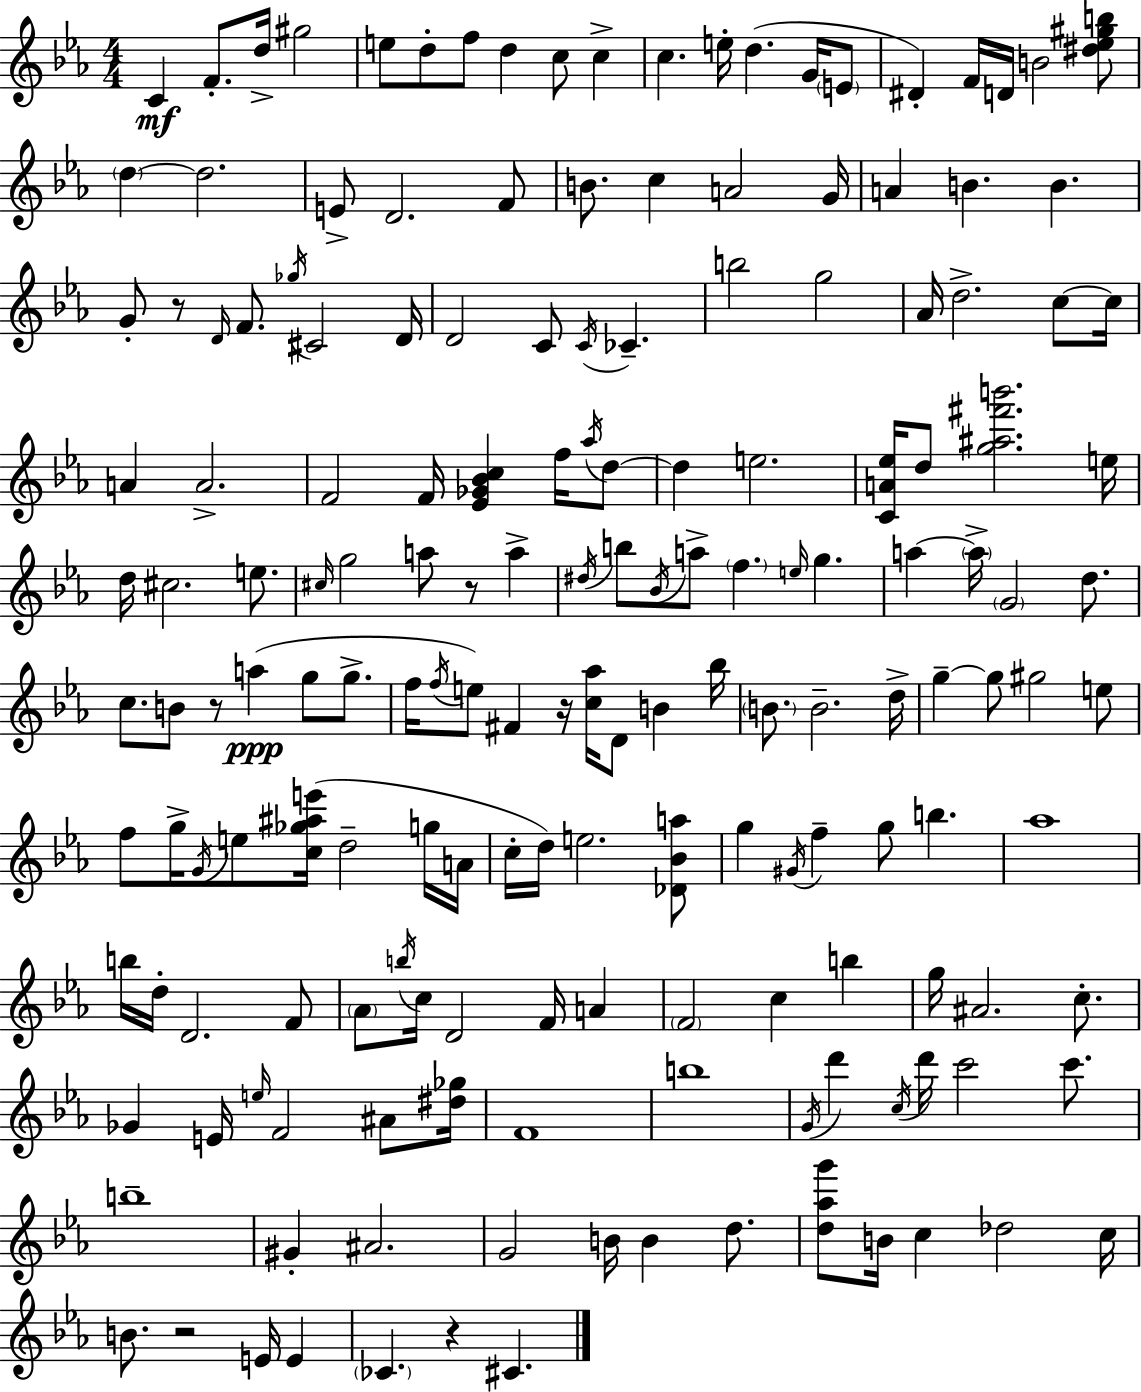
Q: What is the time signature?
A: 4/4